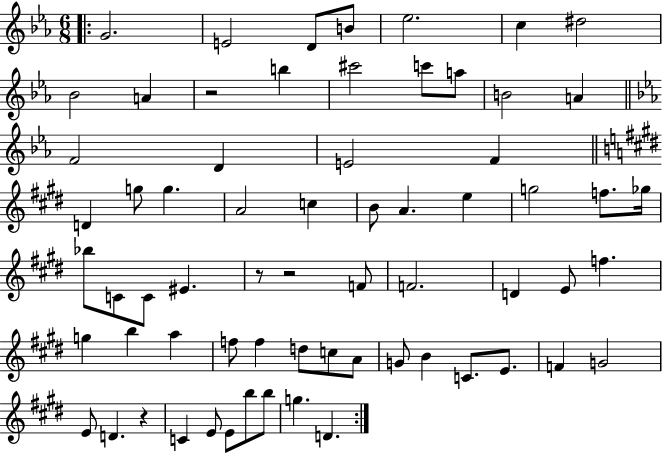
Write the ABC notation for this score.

X:1
T:
M:6/8
L:1/8
K:Eb
|: G6 | =E4 D =B | e6 | c2 ^d4 |
B4 =A2 | z4 =b2 | ^c'4 =c' =a | =B4 =A2 ||
K:Cm
F4 D2 | =E4 F2 ||
K:E
=D2 =g =g3 | A4 =c2 | B A3 e2 | =g4 =f3/2 _g/2 |
_b =C =C ^E3 | z z4 =F | =F6 | =D2 E =f3 |
=g2 b2 a2 | =f =f2 =d =c A | =G B2 =C3/2 E3/2 | =F2 =G4 |
E =D3 z2 | =C2 E E b b | =g3 =D3 :|